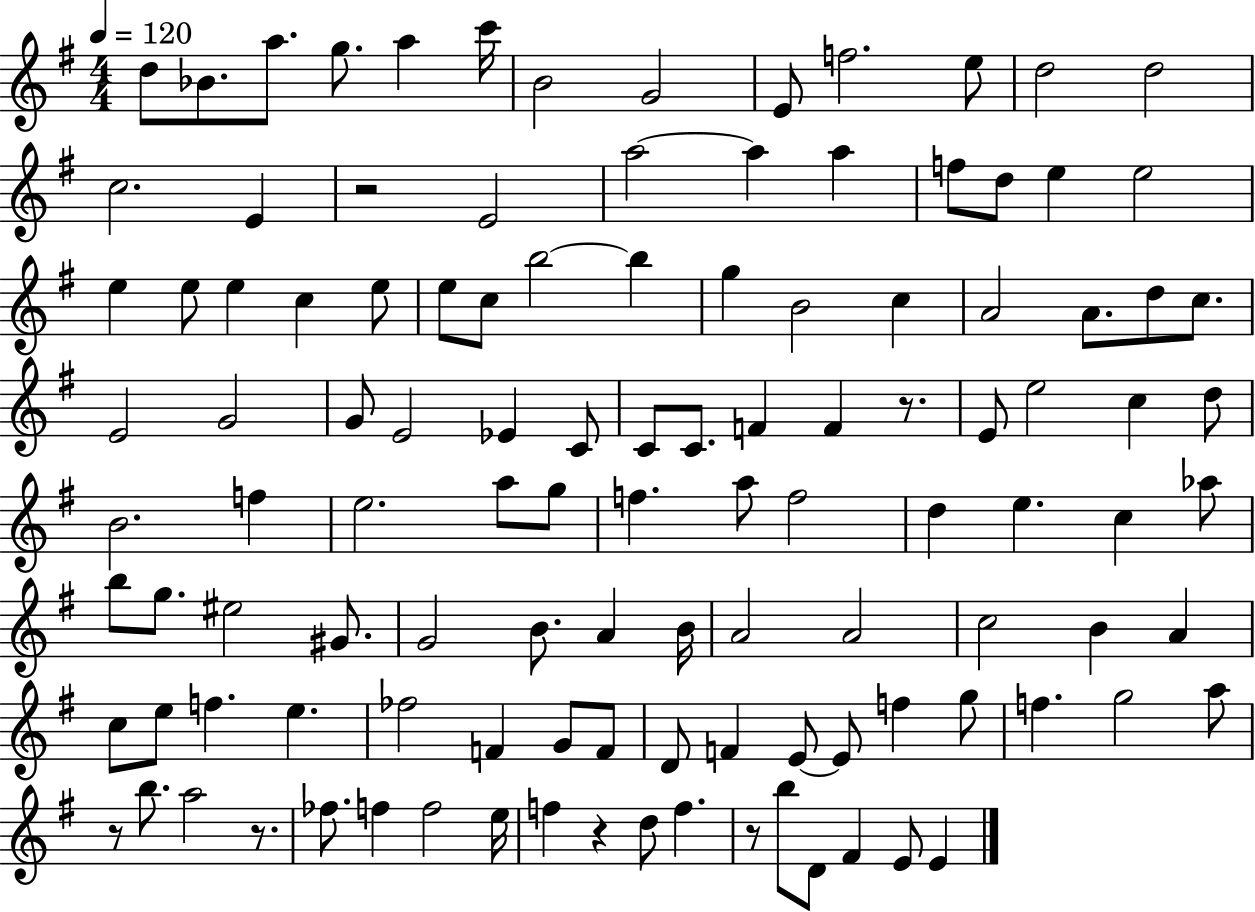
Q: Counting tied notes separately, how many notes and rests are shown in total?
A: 115